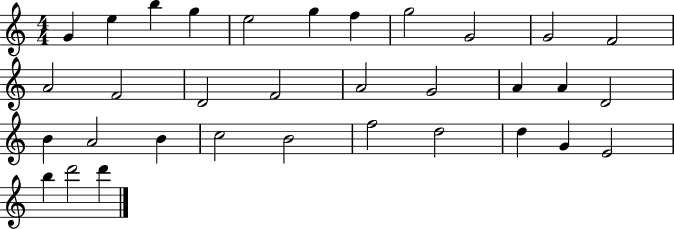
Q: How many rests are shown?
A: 0